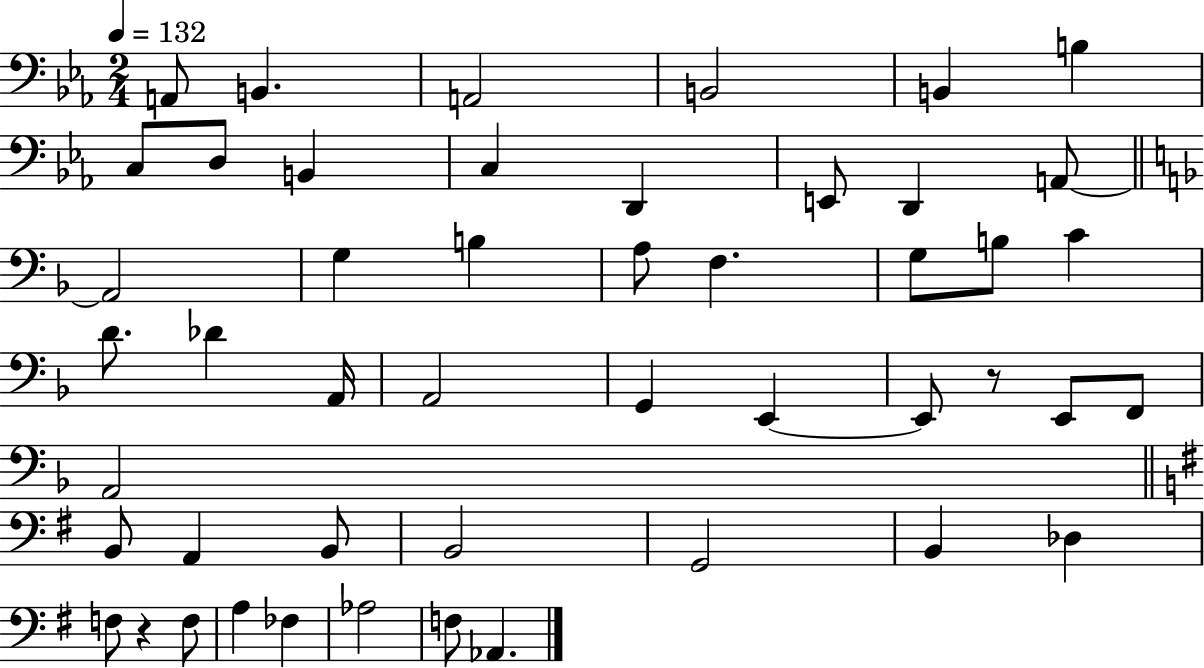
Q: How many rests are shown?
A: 2